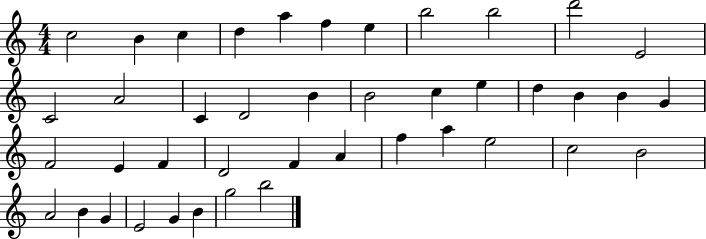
C5/h B4/q C5/q D5/q A5/q F5/q E5/q B5/h B5/h D6/h E4/h C4/h A4/h C4/q D4/h B4/q B4/h C5/q E5/q D5/q B4/q B4/q G4/q F4/h E4/q F4/q D4/h F4/q A4/q F5/q A5/q E5/h C5/h B4/h A4/h B4/q G4/q E4/h G4/q B4/q G5/h B5/h